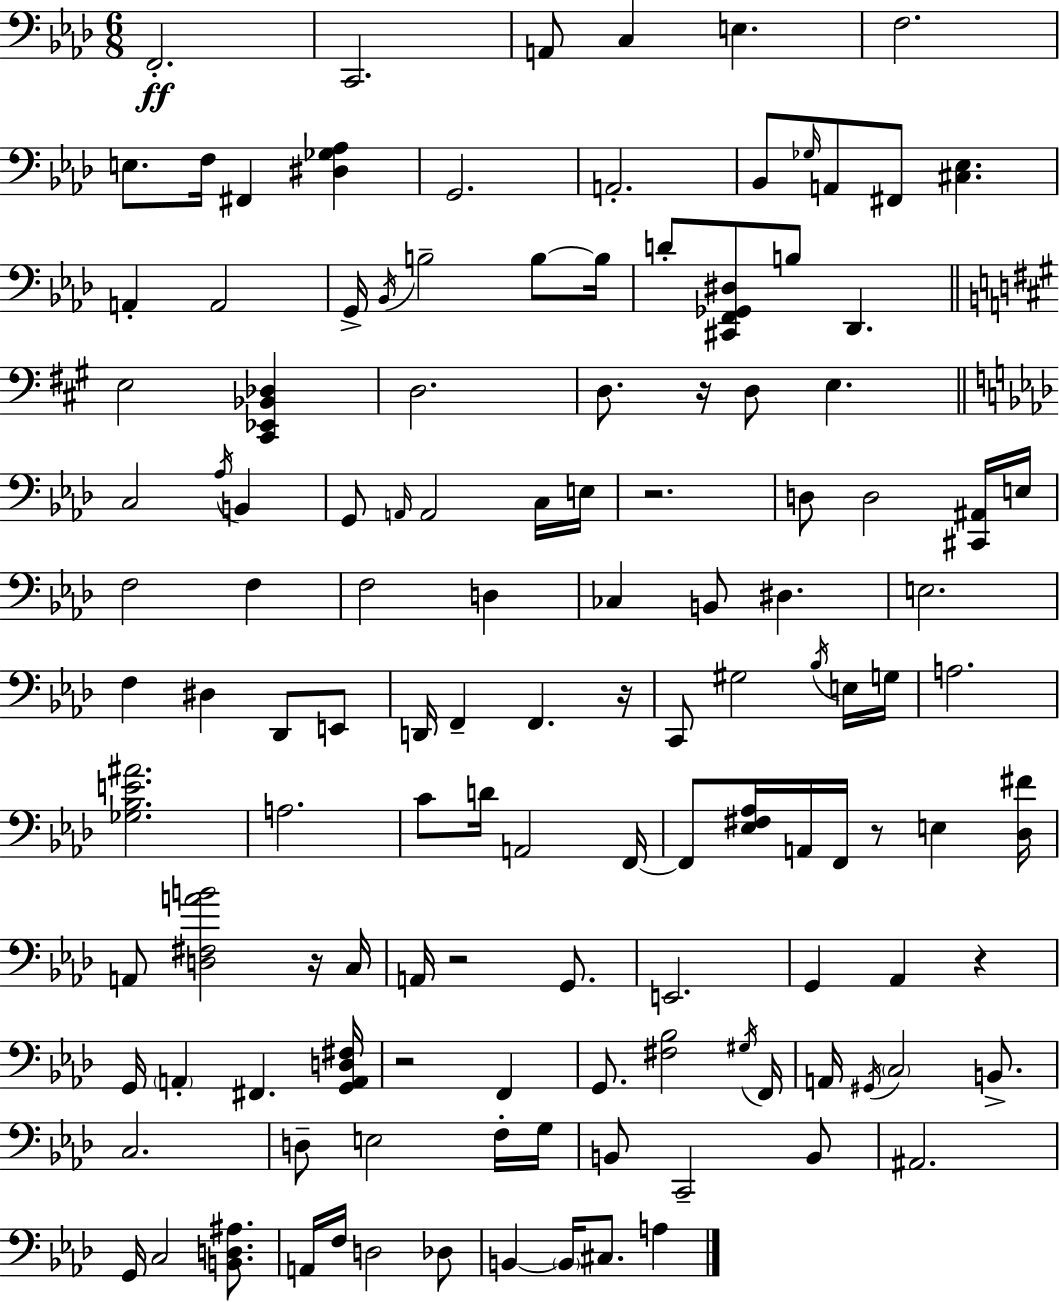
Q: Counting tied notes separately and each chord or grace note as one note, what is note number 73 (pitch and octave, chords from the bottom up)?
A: F2